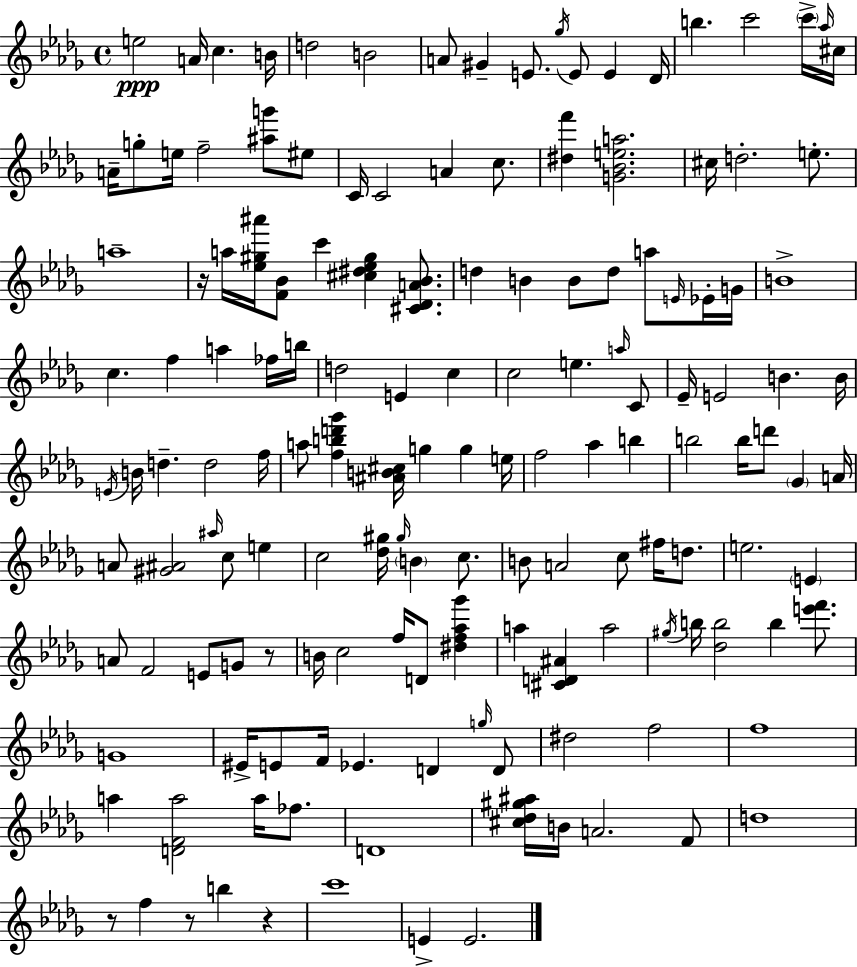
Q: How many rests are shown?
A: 5